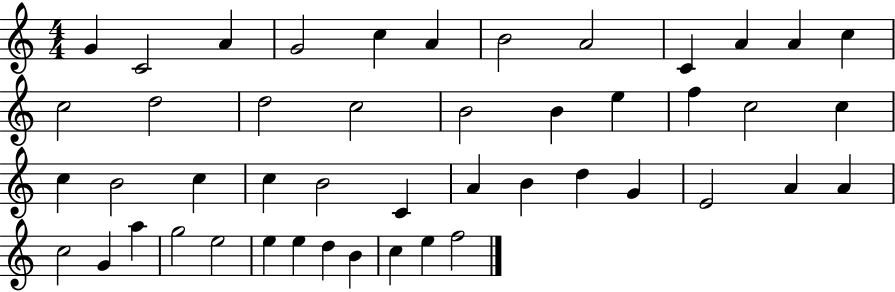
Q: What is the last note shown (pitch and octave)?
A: F5